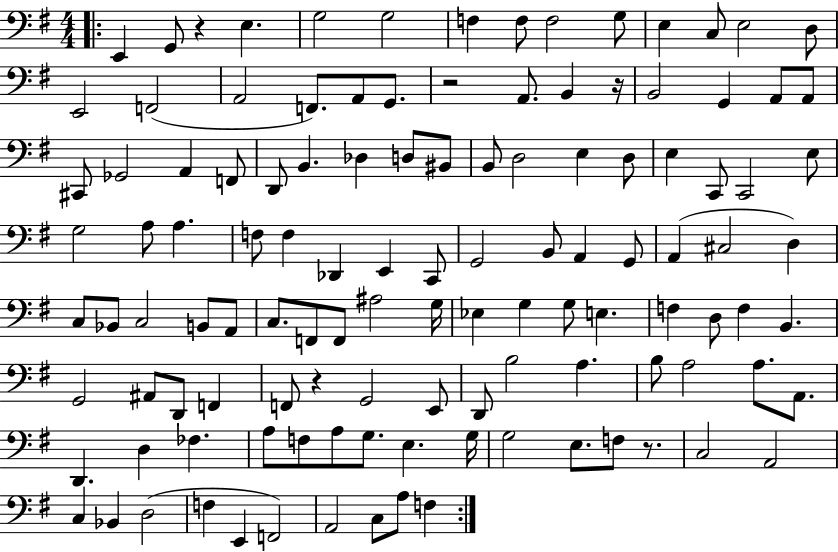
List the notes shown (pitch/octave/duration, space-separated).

E2/q G2/e R/q E3/q. G3/h G3/h F3/q F3/e F3/h G3/e E3/q C3/e E3/h D3/e E2/h F2/h A2/h F2/e. A2/e G2/e. R/h A2/e. B2/q R/s B2/h G2/q A2/e A2/e C#2/e Gb2/h A2/q F2/e D2/e B2/q. Db3/q D3/e B#2/e B2/e D3/h E3/q D3/e E3/q C2/e C2/h E3/e G3/h A3/e A3/q. F3/e F3/q Db2/q E2/q C2/e G2/h B2/e A2/q G2/e A2/q C#3/h D3/q C3/e Bb2/e C3/h B2/e A2/e C3/e. F2/e F2/e A#3/h G3/s Eb3/q G3/q G3/e E3/q. F3/q D3/e F3/q B2/q. G2/h A#2/e D2/e F2/q F2/e R/q G2/h E2/e D2/e B3/h A3/q. B3/e A3/h A3/e. A2/e. D2/q. D3/q Fb3/q. A3/e F3/e A3/e G3/e. E3/q. G3/s G3/h E3/e. F3/e R/e. C3/h A2/h C3/q Bb2/q D3/h F3/q E2/q F2/h A2/h C3/e A3/e F3/q